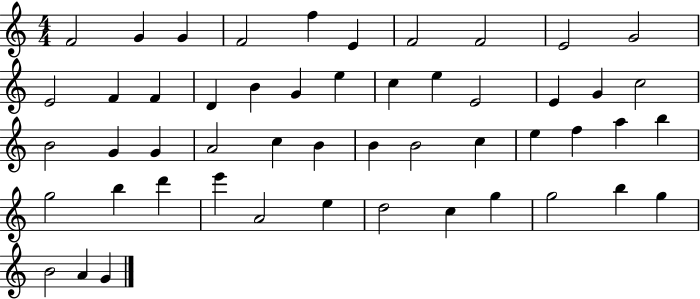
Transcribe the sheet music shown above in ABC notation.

X:1
T:
M:4/4
L:1/8
K:C
F4 G2 G2 | F4 f2 E2 | F4 F4 | E4 G4 |
E4 F2 F2 | D2 B2 G2 e2 | c2 e2 E4 | E2 G2 c4 |
B4 G2 G2 | A4 c2 B2 | B2 B4 c2 | e2 f2 a2 b2 |
g4 b2 d'2 | e'2 A4 e2 | d4 c2 g2 | g4 b2 g2 |
B4 A2 G2 |]